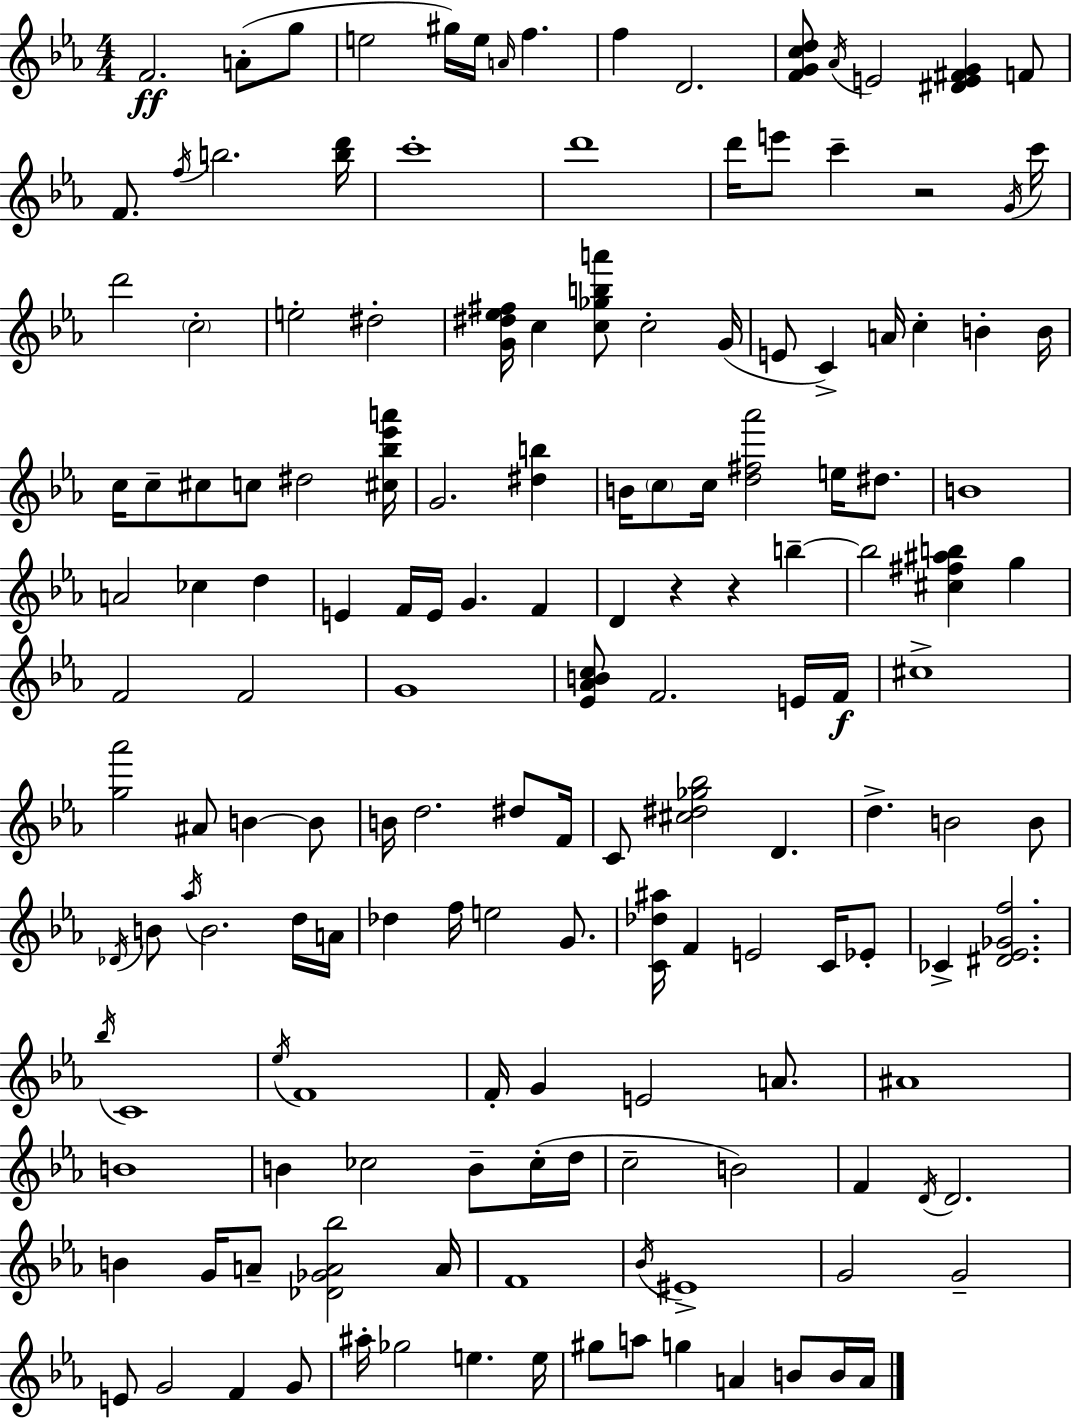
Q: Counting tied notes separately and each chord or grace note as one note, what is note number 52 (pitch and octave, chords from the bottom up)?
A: C5